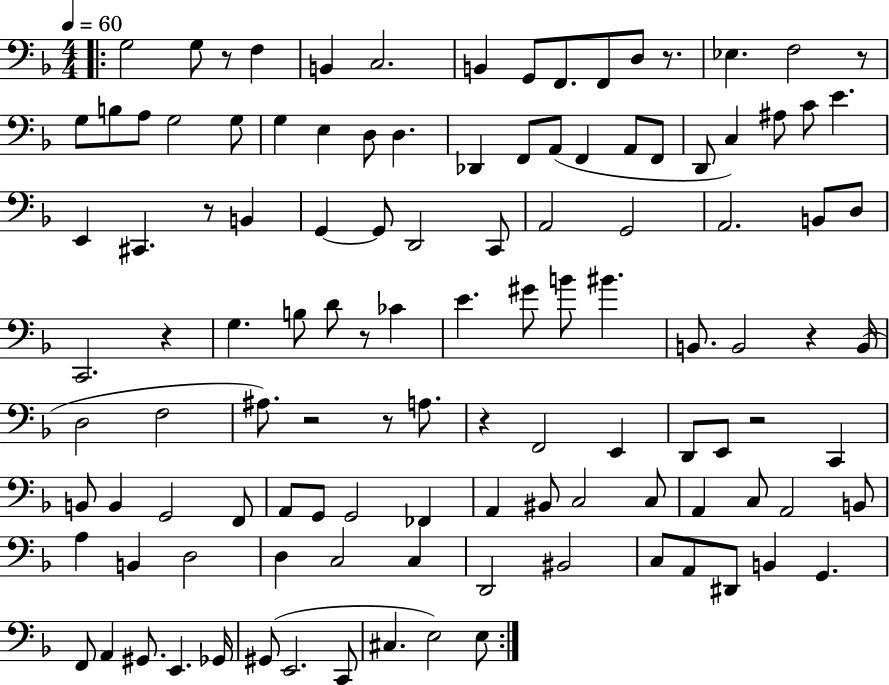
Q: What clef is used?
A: bass